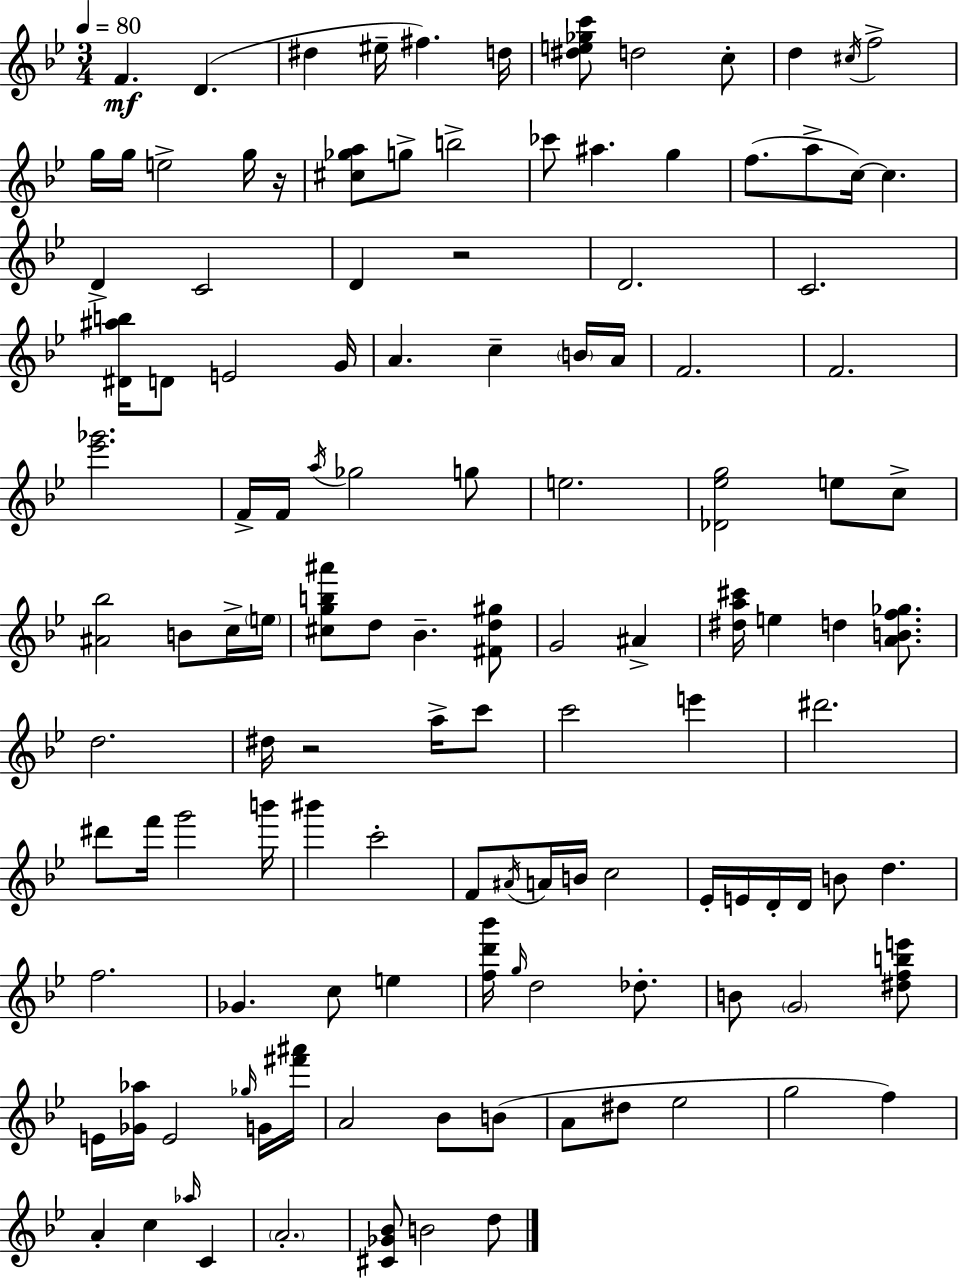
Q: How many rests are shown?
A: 3